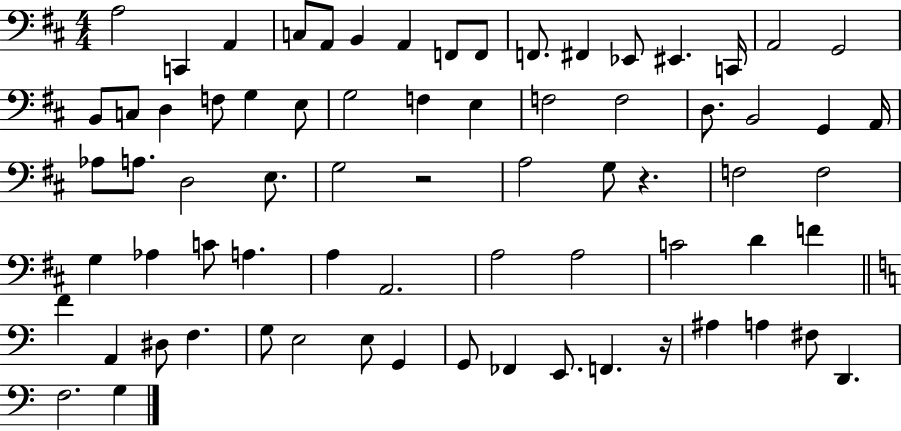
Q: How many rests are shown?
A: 3